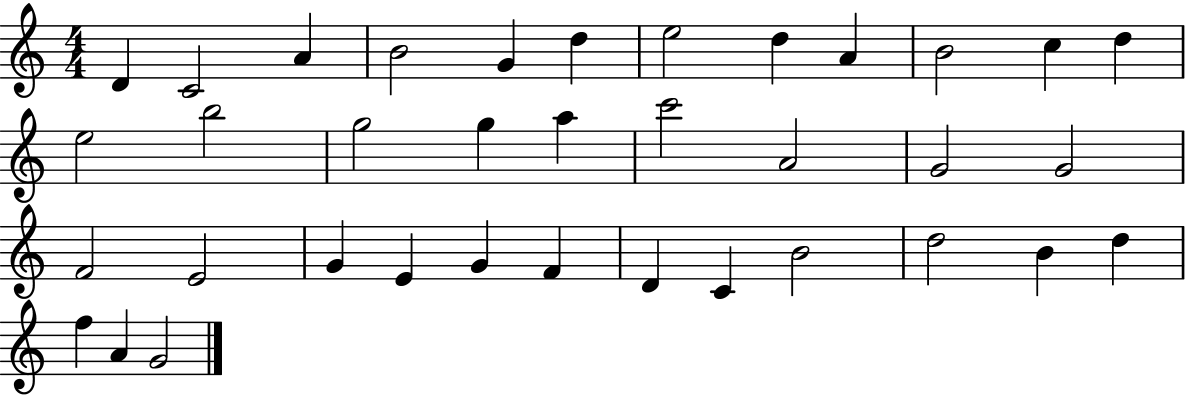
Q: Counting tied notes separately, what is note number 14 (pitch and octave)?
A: B5